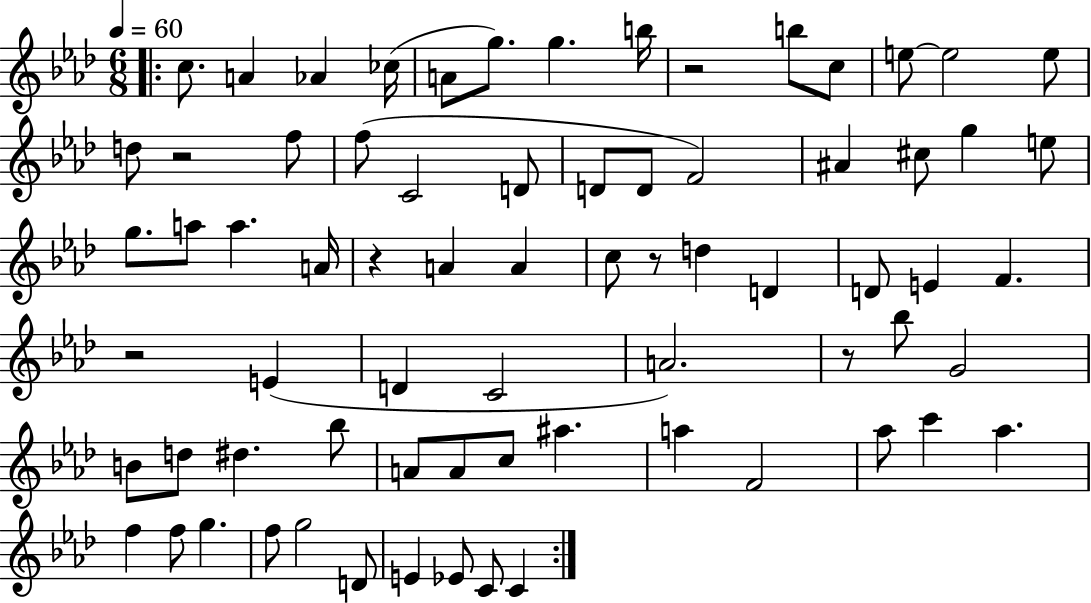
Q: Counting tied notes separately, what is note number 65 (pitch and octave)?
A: C4